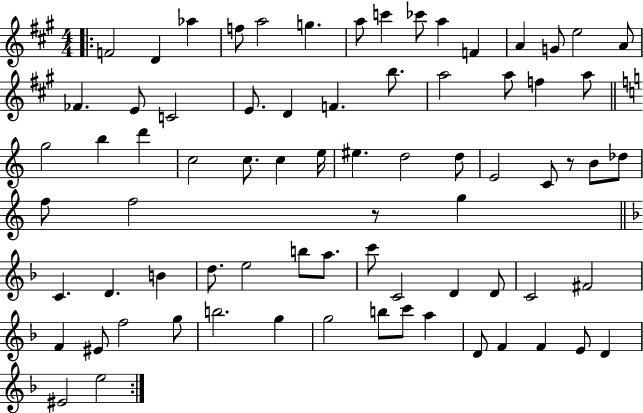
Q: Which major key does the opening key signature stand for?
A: A major